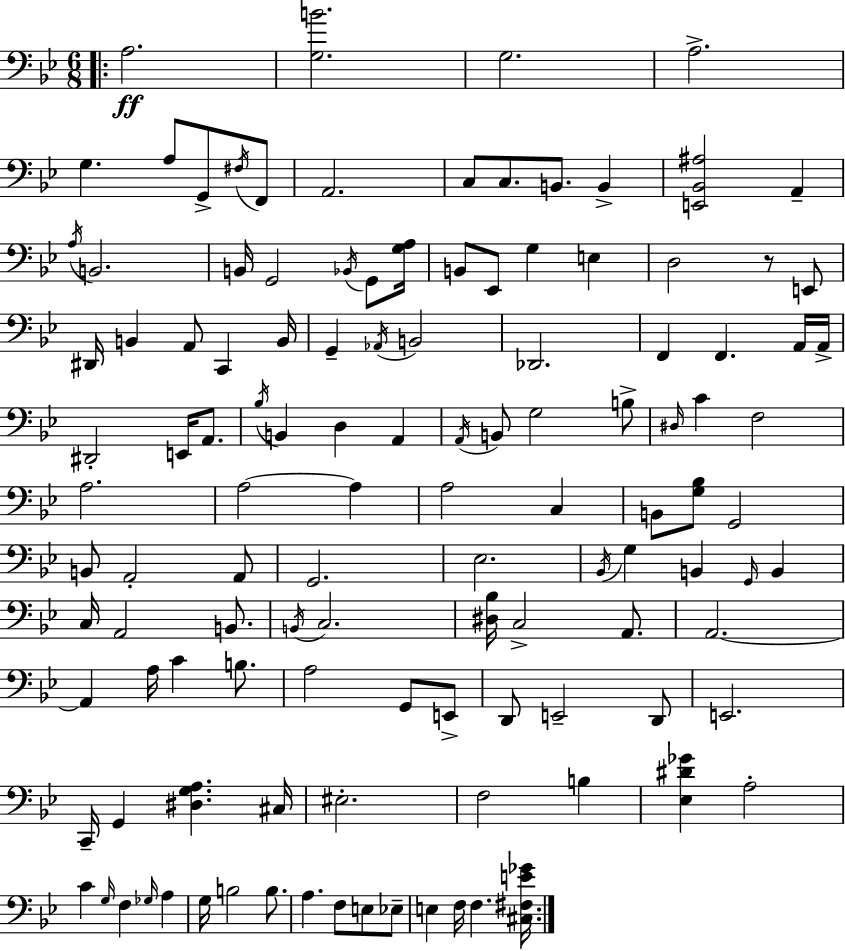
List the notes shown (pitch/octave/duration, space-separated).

A3/h. [G3,B4]/h. G3/h. A3/h. G3/q. A3/e G2/e {F#3/s} F2/e A2/h. C3/e C3/e. B2/e. B2/q [E2,Bb2,A#3]/h A2/q {A3/s} B2/h. B2/s G2/h {Bb2/s} G2/e [G3,A3]/s B2/e Eb2/e G3/q E3/q D3/h R/e E2/e D#2/s B2/q A2/e C2/q B2/s G2/q {Ab2/s} B2/h Db2/h. F2/q F2/q. A2/s A2/s D#2/h E2/s A2/e. {Bb3/s} B2/q D3/q A2/q {A2/s} B2/e G3/h B3/e {D#3/s} C4/q F3/h A3/h. A3/h A3/q A3/h C3/q B2/e [G3,Bb3]/e G2/h B2/e A2/h A2/e G2/h. Eb3/h. {Bb2/s} G3/q B2/q {G2/s} B2/q C3/s A2/h B2/e. {B2/s} C3/h. [D#3,Bb3]/s C3/h A2/e. A2/h. A2/q A3/s C4/q B3/e. A3/h G2/e E2/e D2/e E2/h D2/e E2/h. C2/s G2/q [D#3,G3,A3]/q. C#3/s E#3/h. F3/h B3/q [Eb3,D#4,Gb4]/q A3/h C4/q {G3/s} F3/q {Gb3/s} A3/q G3/s B3/h B3/e. A3/q. F3/e E3/e Eb3/e E3/q F3/s F3/q. [C#3,F#3,E4,Gb4]/s